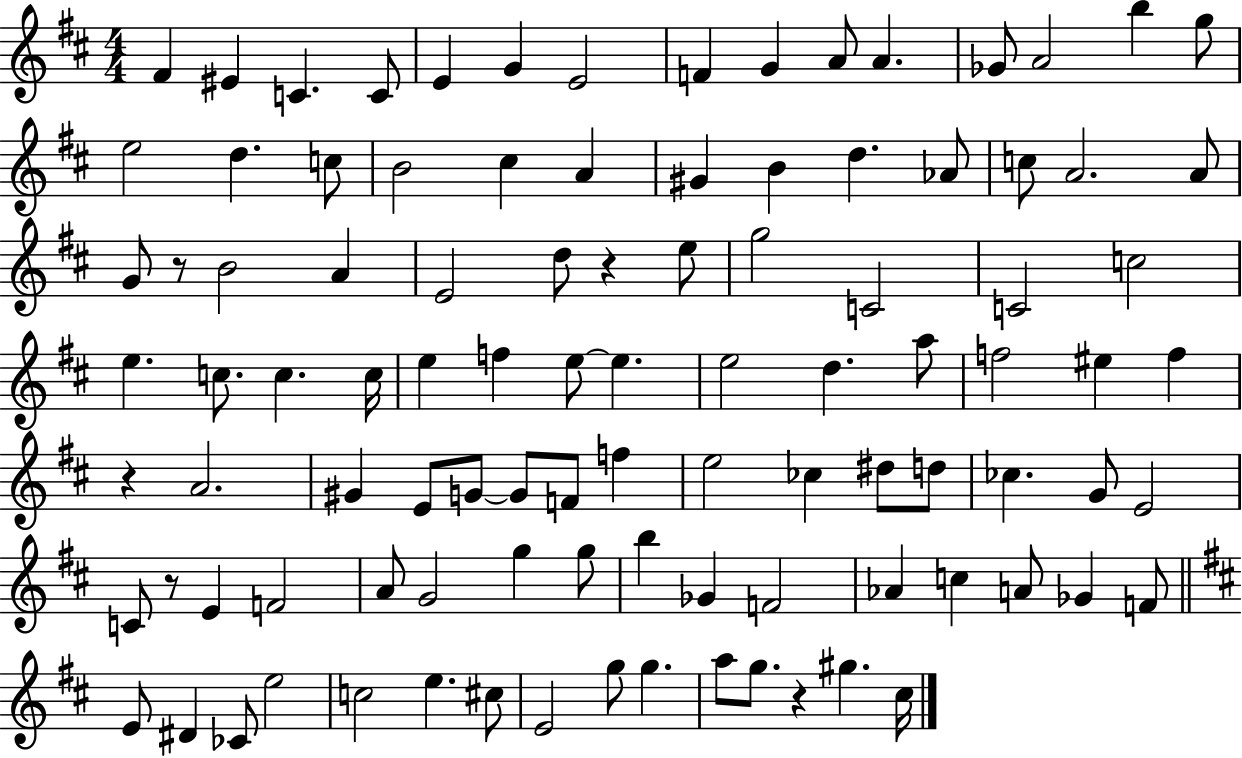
F#4/q E#4/q C4/q. C4/e E4/q G4/q E4/h F4/q G4/q A4/e A4/q. Gb4/e A4/h B5/q G5/e E5/h D5/q. C5/e B4/h C#5/q A4/q G#4/q B4/q D5/q. Ab4/e C5/e A4/h. A4/e G4/e R/e B4/h A4/q E4/h D5/e R/q E5/e G5/h C4/h C4/h C5/h E5/q. C5/e. C5/q. C5/s E5/q F5/q E5/e E5/q. E5/h D5/q. A5/e F5/h E#5/q F5/q R/q A4/h. G#4/q E4/e G4/e G4/e F4/e F5/q E5/h Cb5/q D#5/e D5/e Cb5/q. G4/e E4/h C4/e R/e E4/q F4/h A4/e G4/h G5/q G5/e B5/q Gb4/q F4/h Ab4/q C5/q A4/e Gb4/q F4/e E4/e D#4/q Cb4/e E5/h C5/h E5/q. C#5/e E4/h G5/e G5/q. A5/e G5/e. R/q G#5/q. C#5/s